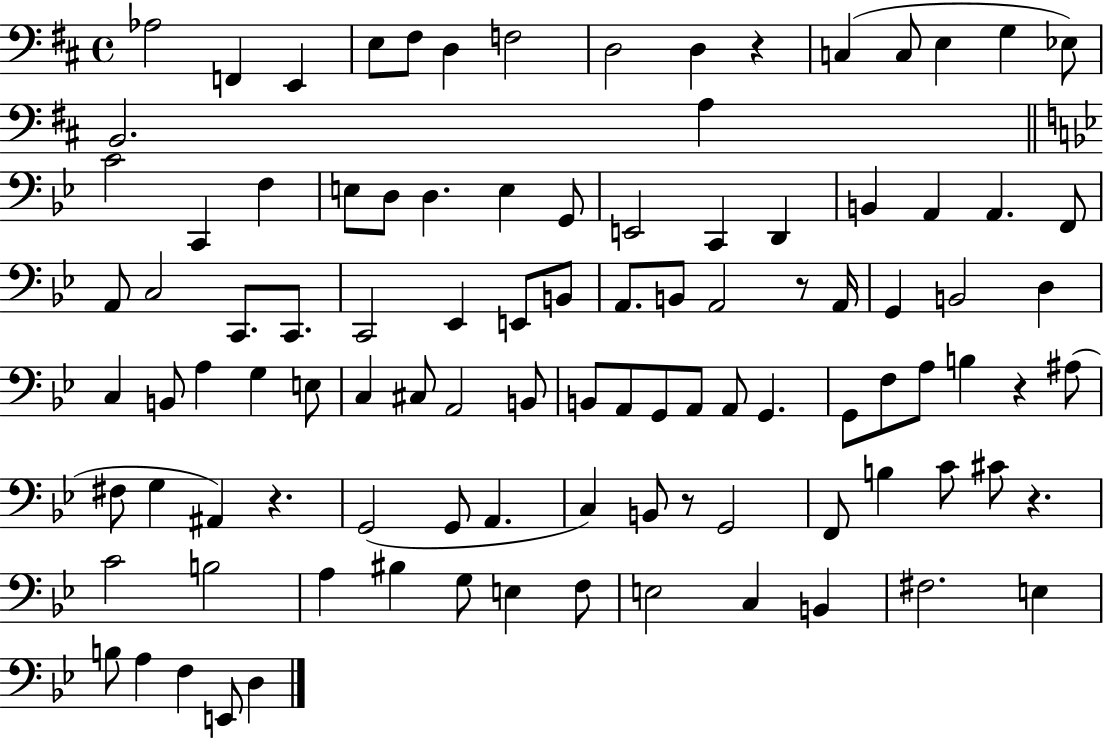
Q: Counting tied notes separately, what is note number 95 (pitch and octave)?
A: E2